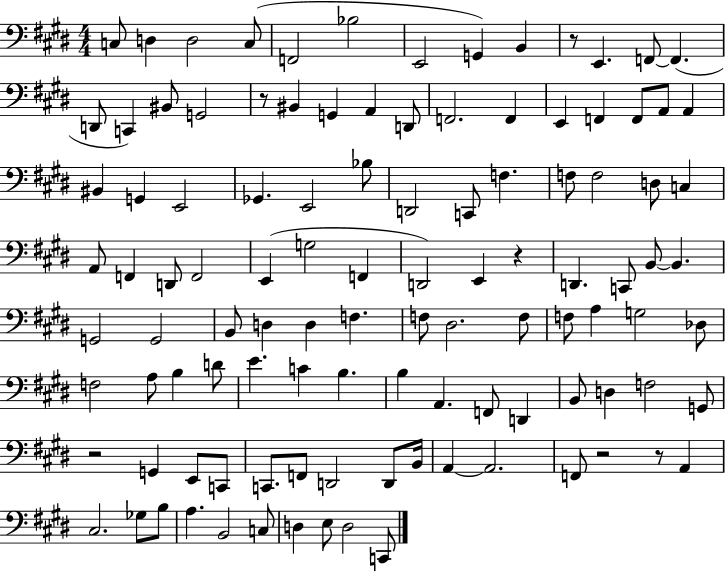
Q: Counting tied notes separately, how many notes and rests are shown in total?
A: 109